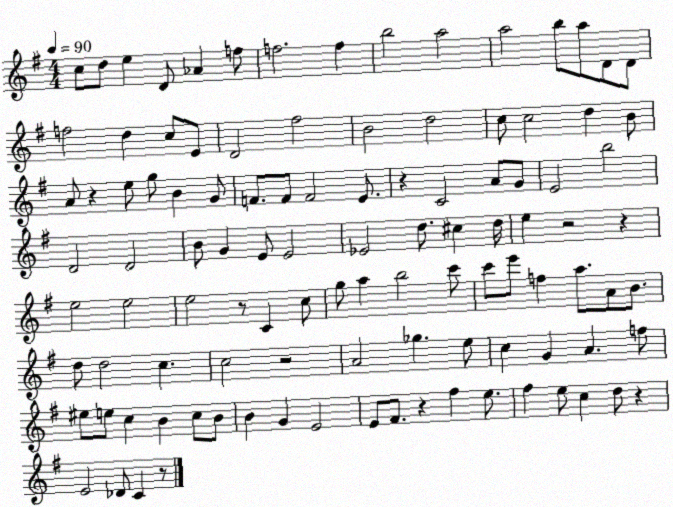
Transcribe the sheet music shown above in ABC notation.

X:1
T:
M:4/4
L:1/8
Q:1/4=90
K:G
c d e2 D _A2 =f | =f6 =f2 | b4 a4 | a4 b a D D |
=f4 d2 c E | D4 f4 | B4 d4 | c c4 d2 B |
A z2 e g B2 G | =F3/2 =F =F4 E3/2 | z2 C4 A G | E4 b4 |
D4 D4 | B G2 E E4 | _E4 d3/2 ^c2 d/2 | e2 z4 z2 |
e4 e4 | e4 z C2 c | g a2 b4 c' | c' e' =f2 a3/2 A B3/2 |
d d4 c3 | c4 z4 | A4 _g3 e | c2 G2 A3 =f |
^e =e c2 B2 c B | B2 G2 E4 | E F3/2 z2 f2 e3/2 | f2 e c2 d z2 |
E4 _D C2 z |]